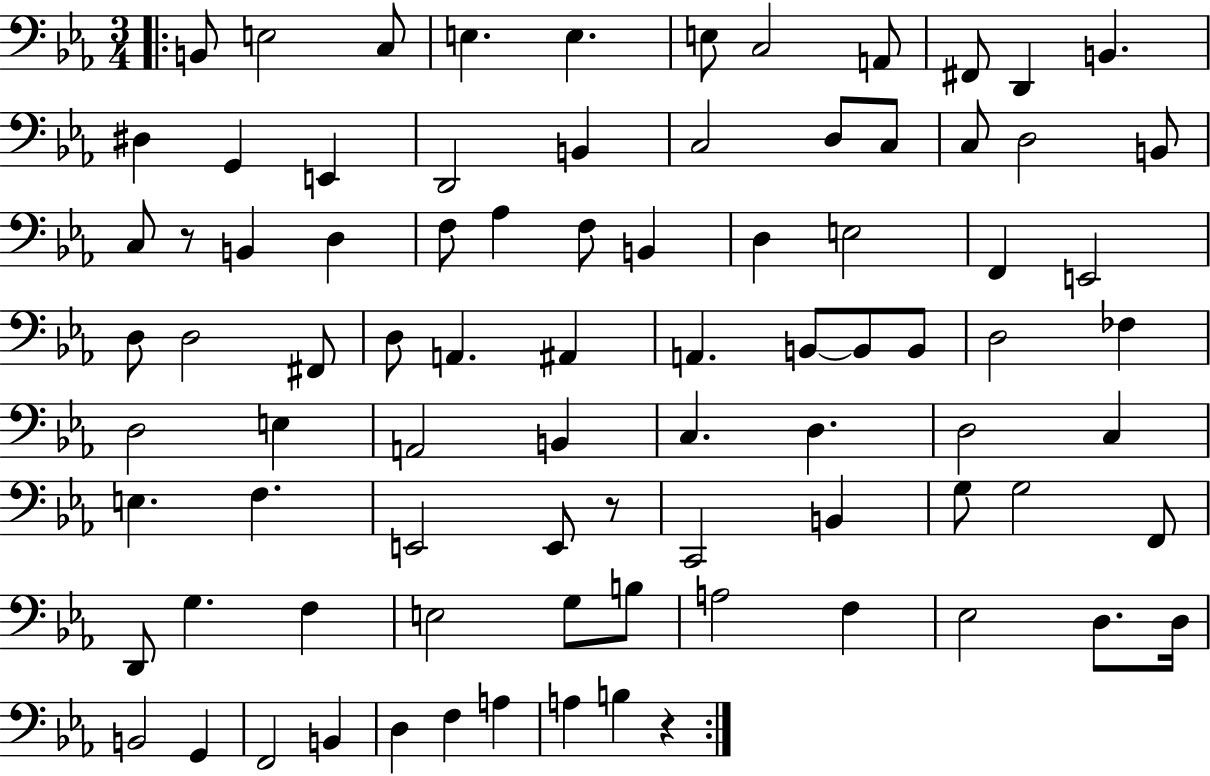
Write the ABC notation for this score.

X:1
T:
M:3/4
L:1/8
K:Eb clef=bass
|: =B,, =E,4 C, | =E,3 =E,3 | =E, C,4 =A,, | ^F,, D,,2 =B,,3 |
^D,2 G,,2 =E,,2 | D,,4 =B,,2 | C,4 D, C, | C, D,4 =B,, |
C, z =B,,2 D,2 | F, A,2 F, =B,,2 | D,2 =E,4 | F,,2 =E,,4 |
D, D,4 ^F,, | D, =A,,3 ^A,,2 | =A,,3 =B,,- =B,, =B,, | D,4 _F,2 |
D,4 =E,2 | =A,,4 =B,,2 | C,3 D,3 | D,4 C,2 |
=E,3 F,3 | =E,,4 =E,, z | C,,4 =B,,2 | G, G,4 F,, |
D,, G,3 F,2 | =E,4 G, =B, | =A,4 F,2 | E,4 D,3/2 D,/2 |
=B,,4 G,,2 | F,,4 =B,,2 | D,2 F,2 =A,2 | =A,2 =B,2 z2 :|